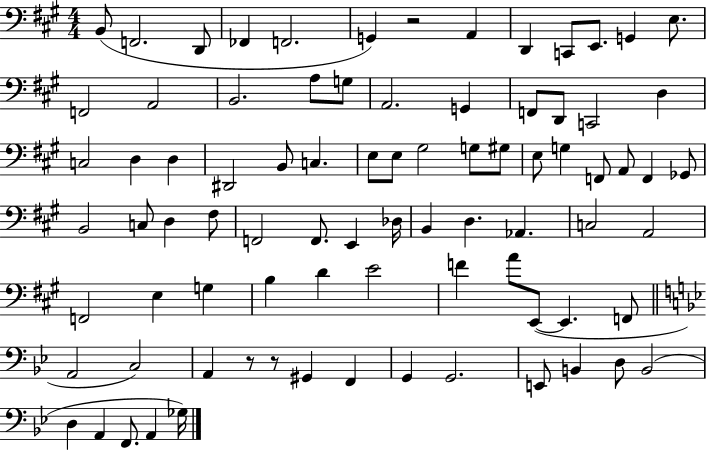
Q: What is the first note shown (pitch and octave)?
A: B2